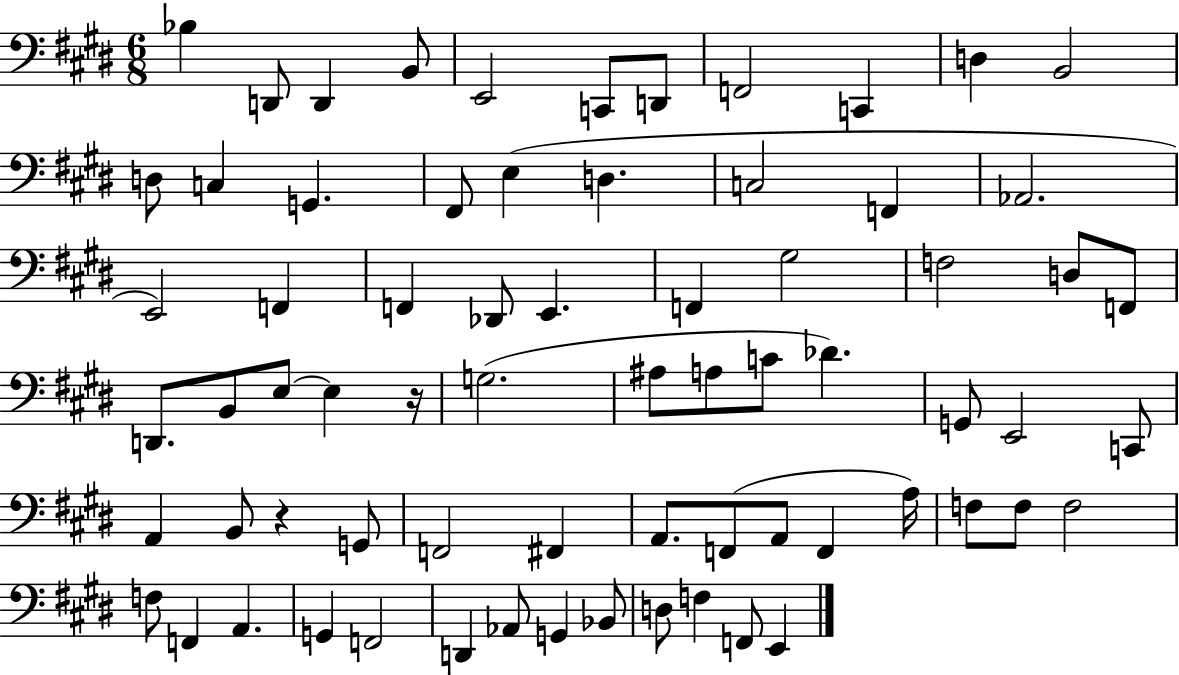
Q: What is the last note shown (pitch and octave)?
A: E2